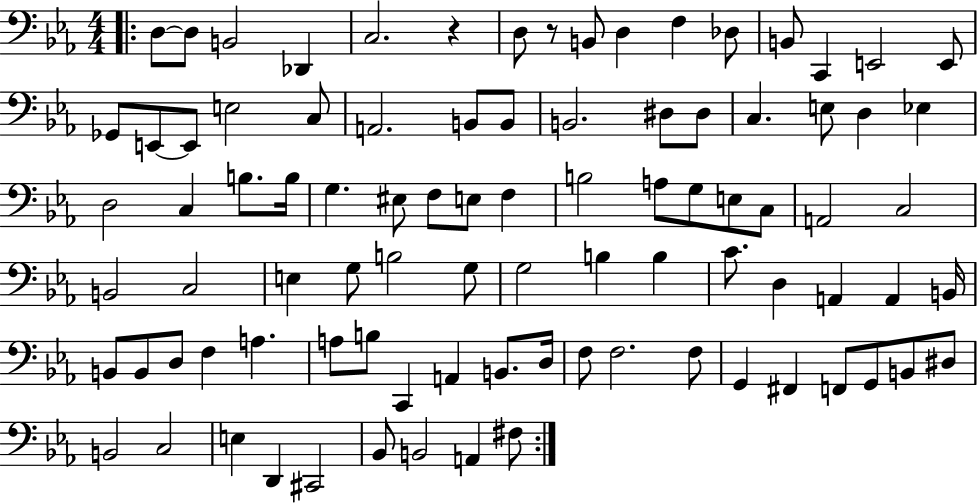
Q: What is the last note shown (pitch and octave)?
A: F#3